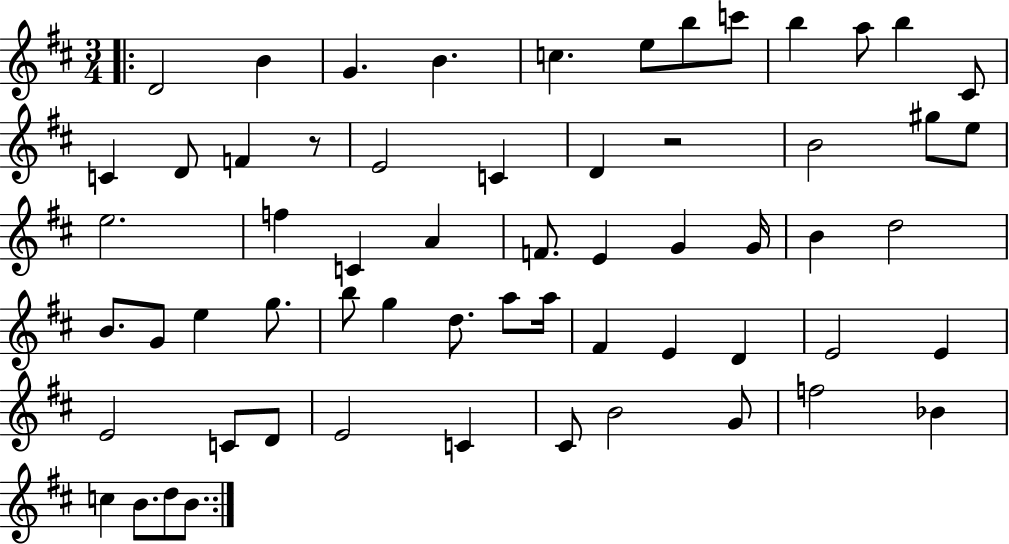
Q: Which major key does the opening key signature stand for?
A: D major